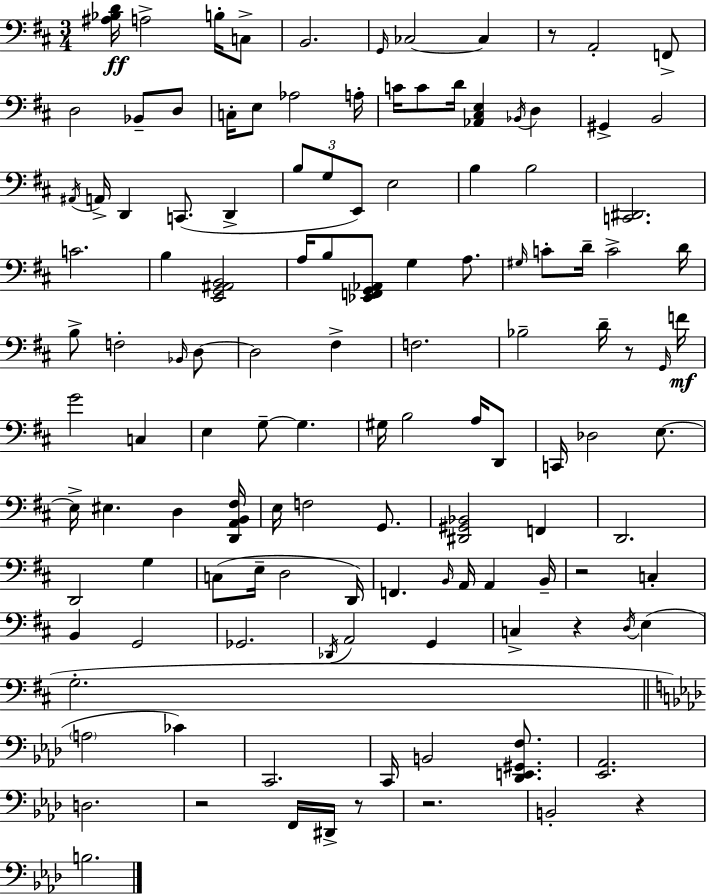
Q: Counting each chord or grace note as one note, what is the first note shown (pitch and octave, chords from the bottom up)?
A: [A#3,Bb3,D4]